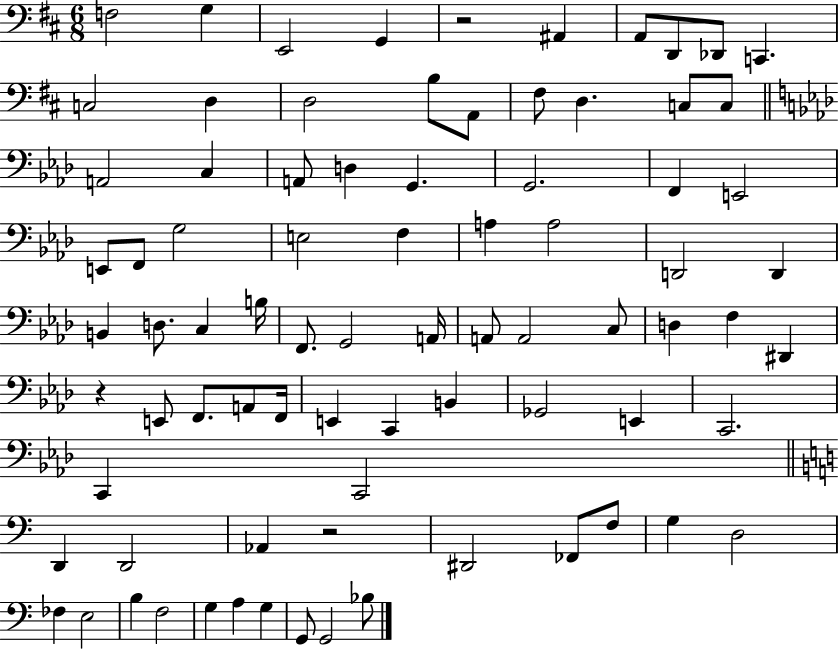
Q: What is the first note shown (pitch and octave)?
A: F3